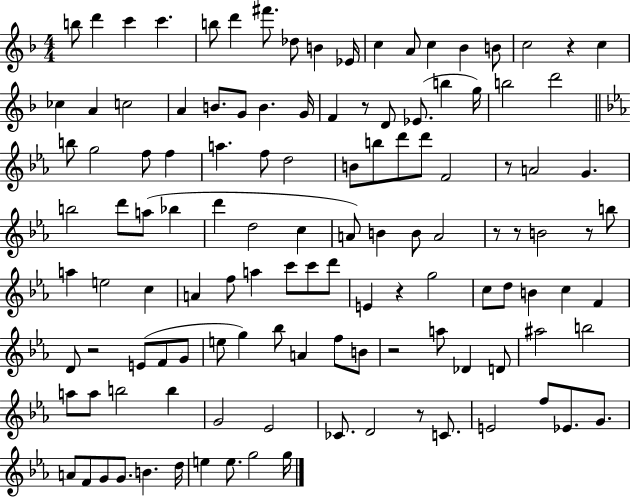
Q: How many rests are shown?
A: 10